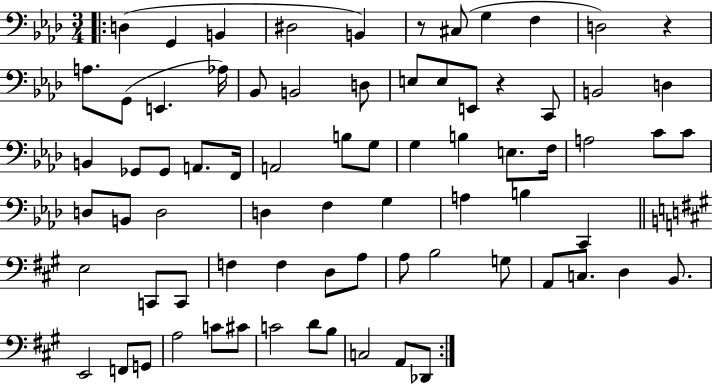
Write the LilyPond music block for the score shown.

{
  \clef bass
  \numericTimeSignature
  \time 3/4
  \key aes \major
  \repeat volta 2 { \bar ".|:" d4( g,4 b,4 | dis2 b,4) | r8 cis8( g4 f4 | d2) r4 | \break a8. g,8( e,4. aes16) | bes,8 b,2 d8 | e8 e8 e,8 r4 c,8 | b,2 d4 | \break b,4 ges,8 ges,8 a,8. f,16 | a,2 b8 g8 | g4 b4 e8. f16 | a2 c'8 c'8 | \break d8 b,8 d2 | d4 f4 g4 | a4 b4 c,4 | \bar "||" \break \key a \major e2 c,8 c,8 | f4 f4 d8 a8 | a8 b2 g8 | a,8 c8. d4 b,8. | \break e,2 f,8 g,8 | a2 c'8 cis'8 | c'2 d'8 b8 | c2 a,8 des,8 | \break }
}